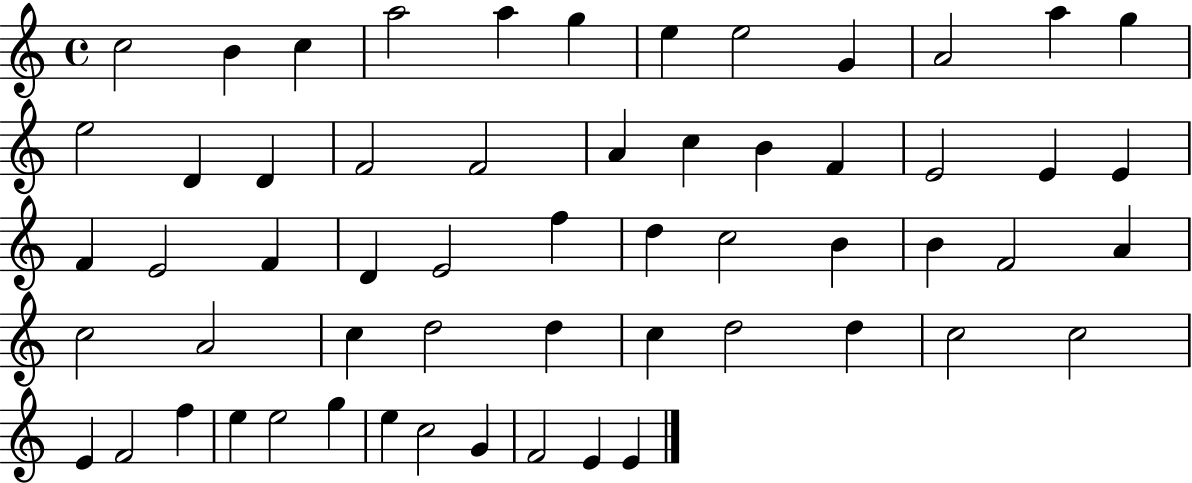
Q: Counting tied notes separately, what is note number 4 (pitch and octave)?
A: A5